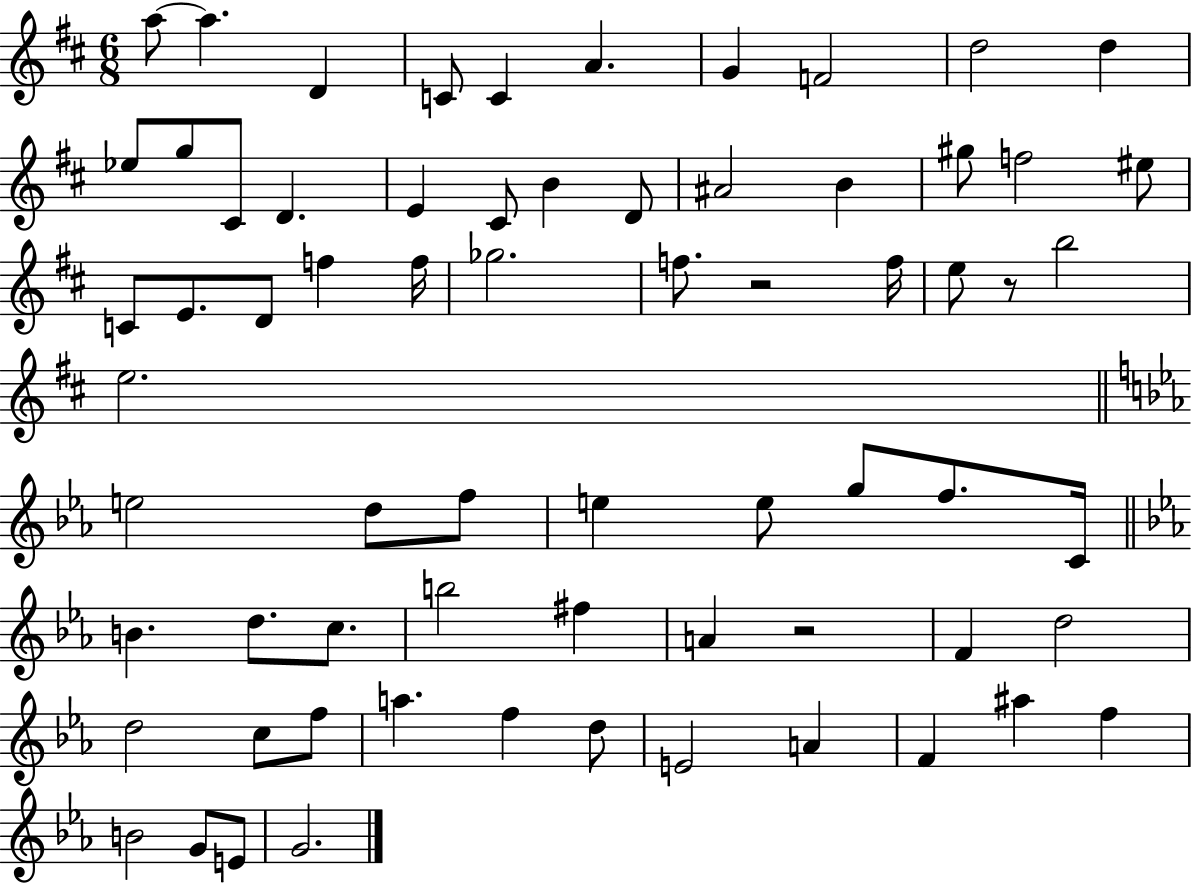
A5/e A5/q. D4/q C4/e C4/q A4/q. G4/q F4/h D5/h D5/q Eb5/e G5/e C#4/e D4/q. E4/q C#4/e B4/q D4/e A#4/h B4/q G#5/e F5/h E#5/e C4/e E4/e. D4/e F5/q F5/s Gb5/h. F5/e. R/h F5/s E5/e R/e B5/h E5/h. E5/h D5/e F5/e E5/q E5/e G5/e F5/e. C4/s B4/q. D5/e. C5/e. B5/h F#5/q A4/q R/h F4/q D5/h D5/h C5/e F5/e A5/q. F5/q D5/e E4/h A4/q F4/q A#5/q F5/q B4/h G4/e E4/e G4/h.